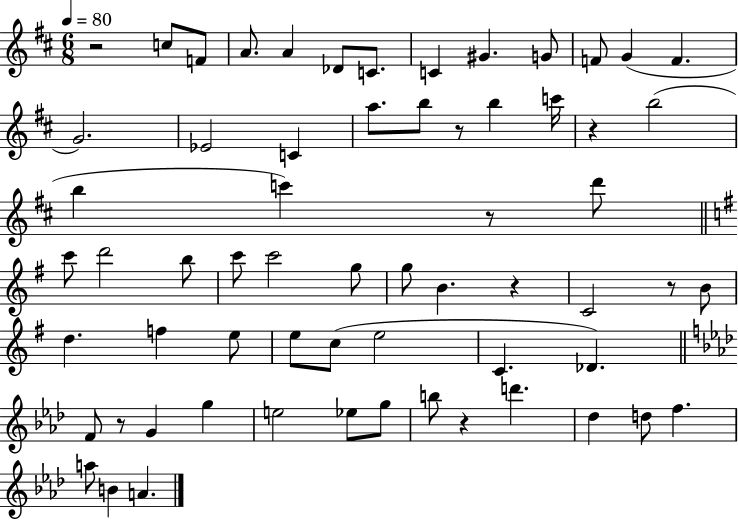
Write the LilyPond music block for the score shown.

{
  \clef treble
  \numericTimeSignature
  \time 6/8
  \key d \major
  \tempo 4 = 80
  r2 c''8 f'8 | a'8. a'4 des'8 c'8. | c'4 gis'4. g'8 | f'8 g'4( f'4. | \break g'2.) | ees'2 c'4 | a''8. b''8 r8 b''4 c'''16 | r4 b''2( | \break b''4 c'''4) r8 d'''8 | \bar "||" \break \key g \major c'''8 d'''2 b''8 | c'''8 c'''2 g''8 | g''8 b'4. r4 | c'2 r8 b'8 | \break d''4. f''4 e''8 | e''8 c''8( e''2 | c'4. des'4.) | \bar "||" \break \key aes \major f'8 r8 g'4 g''4 | e''2 ees''8 g''8 | b''8 r4 d'''4. | des''4 d''8 f''4. | \break a''8 b'4 a'4. | \bar "|."
}